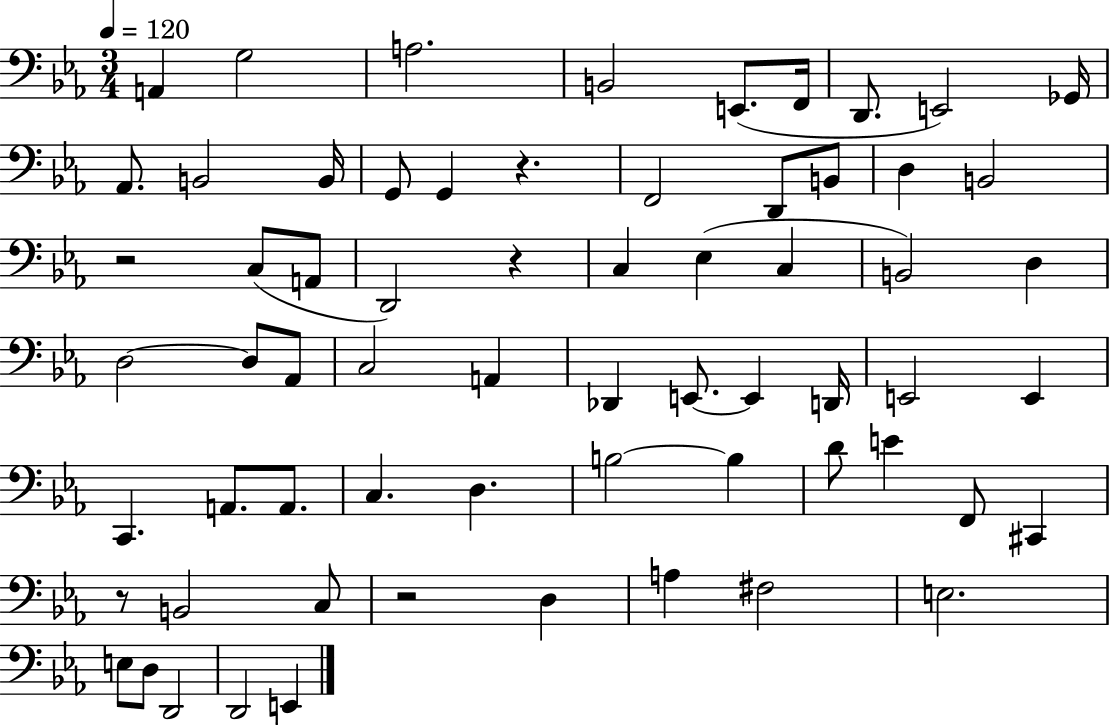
X:1
T:
M:3/4
L:1/8
Q:1/4=120
K:Eb clef=bass
=A,,2 G,4 | =A,6 | =B,,4 (=E,,3/2 F,,/2 | D,,3/2 =E,,4) _G,,/2 |
A,,3/2 =B,,4 =B,,/2 | G,, G,,2 z3 | F,,4 D,, =B,, | D,2 =B,,4 |
z4 (C, =A,, | D,,4) z2 | C,2 (E,2 C,2 | =B,,4) D,2 |
D,4- D, A,, | C,4 =A,,2 | _D,,2 =E,,3/2- =E,,2 =D,,/2 | =E,,4 =E,,2 |
C,,3 =A,,3/2 =A,,3/2 | C,3 D,3 | =B,4- =B,2 | D =E2 F,, ^C,,2 |
z =B,,4 C, | z4 D,2 | =A,2 ^F,4 | =E,6 |
=E, D, D,,4 | D,,4 =E,,2 |]